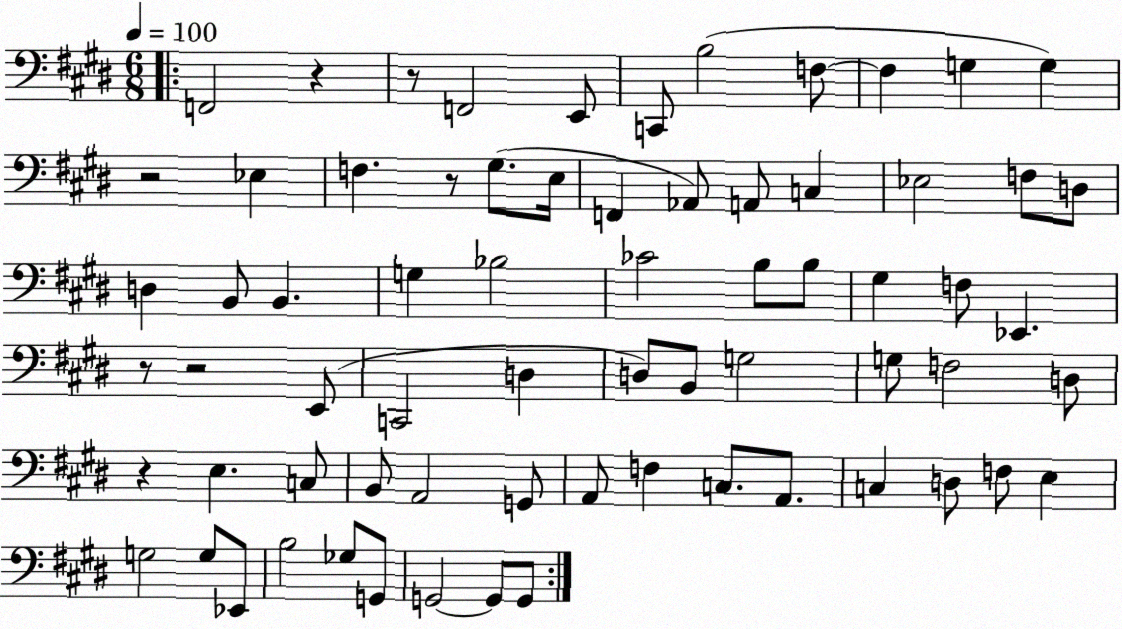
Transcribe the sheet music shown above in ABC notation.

X:1
T:
M:6/8
L:1/8
Q:1/4=100
K:E clef=bass
|: =F,,4 z2 | z =F,,4 E,, | =C,, (B,4 =F,- | =F,2 =G,2 =G,2) |
z4 _E,2 | =F,3 z (G,3/2 E,/2 | =F,,2 _A,,) =A,, =C,2 | _E,4 =F, =D, |
=D,2 B,, B,,3 | =G,2 _B,4 | _C4 B, B, | G,2 =F, _E,,3 |
z z4 (E,, | =C,,4 =D,2 | =D,) B,, =G,4 | =G, =F,4 =D, |
z2 E,3 =C, | B,, A,,4 =G,, | A,, =F,2 =C,3/2 A,,3/2 | =C,2 =D, =F, E,2 |
=G,4 =G, _E,, | B,4 _G, =G,, | =G,,4- =G,, =G,, :|